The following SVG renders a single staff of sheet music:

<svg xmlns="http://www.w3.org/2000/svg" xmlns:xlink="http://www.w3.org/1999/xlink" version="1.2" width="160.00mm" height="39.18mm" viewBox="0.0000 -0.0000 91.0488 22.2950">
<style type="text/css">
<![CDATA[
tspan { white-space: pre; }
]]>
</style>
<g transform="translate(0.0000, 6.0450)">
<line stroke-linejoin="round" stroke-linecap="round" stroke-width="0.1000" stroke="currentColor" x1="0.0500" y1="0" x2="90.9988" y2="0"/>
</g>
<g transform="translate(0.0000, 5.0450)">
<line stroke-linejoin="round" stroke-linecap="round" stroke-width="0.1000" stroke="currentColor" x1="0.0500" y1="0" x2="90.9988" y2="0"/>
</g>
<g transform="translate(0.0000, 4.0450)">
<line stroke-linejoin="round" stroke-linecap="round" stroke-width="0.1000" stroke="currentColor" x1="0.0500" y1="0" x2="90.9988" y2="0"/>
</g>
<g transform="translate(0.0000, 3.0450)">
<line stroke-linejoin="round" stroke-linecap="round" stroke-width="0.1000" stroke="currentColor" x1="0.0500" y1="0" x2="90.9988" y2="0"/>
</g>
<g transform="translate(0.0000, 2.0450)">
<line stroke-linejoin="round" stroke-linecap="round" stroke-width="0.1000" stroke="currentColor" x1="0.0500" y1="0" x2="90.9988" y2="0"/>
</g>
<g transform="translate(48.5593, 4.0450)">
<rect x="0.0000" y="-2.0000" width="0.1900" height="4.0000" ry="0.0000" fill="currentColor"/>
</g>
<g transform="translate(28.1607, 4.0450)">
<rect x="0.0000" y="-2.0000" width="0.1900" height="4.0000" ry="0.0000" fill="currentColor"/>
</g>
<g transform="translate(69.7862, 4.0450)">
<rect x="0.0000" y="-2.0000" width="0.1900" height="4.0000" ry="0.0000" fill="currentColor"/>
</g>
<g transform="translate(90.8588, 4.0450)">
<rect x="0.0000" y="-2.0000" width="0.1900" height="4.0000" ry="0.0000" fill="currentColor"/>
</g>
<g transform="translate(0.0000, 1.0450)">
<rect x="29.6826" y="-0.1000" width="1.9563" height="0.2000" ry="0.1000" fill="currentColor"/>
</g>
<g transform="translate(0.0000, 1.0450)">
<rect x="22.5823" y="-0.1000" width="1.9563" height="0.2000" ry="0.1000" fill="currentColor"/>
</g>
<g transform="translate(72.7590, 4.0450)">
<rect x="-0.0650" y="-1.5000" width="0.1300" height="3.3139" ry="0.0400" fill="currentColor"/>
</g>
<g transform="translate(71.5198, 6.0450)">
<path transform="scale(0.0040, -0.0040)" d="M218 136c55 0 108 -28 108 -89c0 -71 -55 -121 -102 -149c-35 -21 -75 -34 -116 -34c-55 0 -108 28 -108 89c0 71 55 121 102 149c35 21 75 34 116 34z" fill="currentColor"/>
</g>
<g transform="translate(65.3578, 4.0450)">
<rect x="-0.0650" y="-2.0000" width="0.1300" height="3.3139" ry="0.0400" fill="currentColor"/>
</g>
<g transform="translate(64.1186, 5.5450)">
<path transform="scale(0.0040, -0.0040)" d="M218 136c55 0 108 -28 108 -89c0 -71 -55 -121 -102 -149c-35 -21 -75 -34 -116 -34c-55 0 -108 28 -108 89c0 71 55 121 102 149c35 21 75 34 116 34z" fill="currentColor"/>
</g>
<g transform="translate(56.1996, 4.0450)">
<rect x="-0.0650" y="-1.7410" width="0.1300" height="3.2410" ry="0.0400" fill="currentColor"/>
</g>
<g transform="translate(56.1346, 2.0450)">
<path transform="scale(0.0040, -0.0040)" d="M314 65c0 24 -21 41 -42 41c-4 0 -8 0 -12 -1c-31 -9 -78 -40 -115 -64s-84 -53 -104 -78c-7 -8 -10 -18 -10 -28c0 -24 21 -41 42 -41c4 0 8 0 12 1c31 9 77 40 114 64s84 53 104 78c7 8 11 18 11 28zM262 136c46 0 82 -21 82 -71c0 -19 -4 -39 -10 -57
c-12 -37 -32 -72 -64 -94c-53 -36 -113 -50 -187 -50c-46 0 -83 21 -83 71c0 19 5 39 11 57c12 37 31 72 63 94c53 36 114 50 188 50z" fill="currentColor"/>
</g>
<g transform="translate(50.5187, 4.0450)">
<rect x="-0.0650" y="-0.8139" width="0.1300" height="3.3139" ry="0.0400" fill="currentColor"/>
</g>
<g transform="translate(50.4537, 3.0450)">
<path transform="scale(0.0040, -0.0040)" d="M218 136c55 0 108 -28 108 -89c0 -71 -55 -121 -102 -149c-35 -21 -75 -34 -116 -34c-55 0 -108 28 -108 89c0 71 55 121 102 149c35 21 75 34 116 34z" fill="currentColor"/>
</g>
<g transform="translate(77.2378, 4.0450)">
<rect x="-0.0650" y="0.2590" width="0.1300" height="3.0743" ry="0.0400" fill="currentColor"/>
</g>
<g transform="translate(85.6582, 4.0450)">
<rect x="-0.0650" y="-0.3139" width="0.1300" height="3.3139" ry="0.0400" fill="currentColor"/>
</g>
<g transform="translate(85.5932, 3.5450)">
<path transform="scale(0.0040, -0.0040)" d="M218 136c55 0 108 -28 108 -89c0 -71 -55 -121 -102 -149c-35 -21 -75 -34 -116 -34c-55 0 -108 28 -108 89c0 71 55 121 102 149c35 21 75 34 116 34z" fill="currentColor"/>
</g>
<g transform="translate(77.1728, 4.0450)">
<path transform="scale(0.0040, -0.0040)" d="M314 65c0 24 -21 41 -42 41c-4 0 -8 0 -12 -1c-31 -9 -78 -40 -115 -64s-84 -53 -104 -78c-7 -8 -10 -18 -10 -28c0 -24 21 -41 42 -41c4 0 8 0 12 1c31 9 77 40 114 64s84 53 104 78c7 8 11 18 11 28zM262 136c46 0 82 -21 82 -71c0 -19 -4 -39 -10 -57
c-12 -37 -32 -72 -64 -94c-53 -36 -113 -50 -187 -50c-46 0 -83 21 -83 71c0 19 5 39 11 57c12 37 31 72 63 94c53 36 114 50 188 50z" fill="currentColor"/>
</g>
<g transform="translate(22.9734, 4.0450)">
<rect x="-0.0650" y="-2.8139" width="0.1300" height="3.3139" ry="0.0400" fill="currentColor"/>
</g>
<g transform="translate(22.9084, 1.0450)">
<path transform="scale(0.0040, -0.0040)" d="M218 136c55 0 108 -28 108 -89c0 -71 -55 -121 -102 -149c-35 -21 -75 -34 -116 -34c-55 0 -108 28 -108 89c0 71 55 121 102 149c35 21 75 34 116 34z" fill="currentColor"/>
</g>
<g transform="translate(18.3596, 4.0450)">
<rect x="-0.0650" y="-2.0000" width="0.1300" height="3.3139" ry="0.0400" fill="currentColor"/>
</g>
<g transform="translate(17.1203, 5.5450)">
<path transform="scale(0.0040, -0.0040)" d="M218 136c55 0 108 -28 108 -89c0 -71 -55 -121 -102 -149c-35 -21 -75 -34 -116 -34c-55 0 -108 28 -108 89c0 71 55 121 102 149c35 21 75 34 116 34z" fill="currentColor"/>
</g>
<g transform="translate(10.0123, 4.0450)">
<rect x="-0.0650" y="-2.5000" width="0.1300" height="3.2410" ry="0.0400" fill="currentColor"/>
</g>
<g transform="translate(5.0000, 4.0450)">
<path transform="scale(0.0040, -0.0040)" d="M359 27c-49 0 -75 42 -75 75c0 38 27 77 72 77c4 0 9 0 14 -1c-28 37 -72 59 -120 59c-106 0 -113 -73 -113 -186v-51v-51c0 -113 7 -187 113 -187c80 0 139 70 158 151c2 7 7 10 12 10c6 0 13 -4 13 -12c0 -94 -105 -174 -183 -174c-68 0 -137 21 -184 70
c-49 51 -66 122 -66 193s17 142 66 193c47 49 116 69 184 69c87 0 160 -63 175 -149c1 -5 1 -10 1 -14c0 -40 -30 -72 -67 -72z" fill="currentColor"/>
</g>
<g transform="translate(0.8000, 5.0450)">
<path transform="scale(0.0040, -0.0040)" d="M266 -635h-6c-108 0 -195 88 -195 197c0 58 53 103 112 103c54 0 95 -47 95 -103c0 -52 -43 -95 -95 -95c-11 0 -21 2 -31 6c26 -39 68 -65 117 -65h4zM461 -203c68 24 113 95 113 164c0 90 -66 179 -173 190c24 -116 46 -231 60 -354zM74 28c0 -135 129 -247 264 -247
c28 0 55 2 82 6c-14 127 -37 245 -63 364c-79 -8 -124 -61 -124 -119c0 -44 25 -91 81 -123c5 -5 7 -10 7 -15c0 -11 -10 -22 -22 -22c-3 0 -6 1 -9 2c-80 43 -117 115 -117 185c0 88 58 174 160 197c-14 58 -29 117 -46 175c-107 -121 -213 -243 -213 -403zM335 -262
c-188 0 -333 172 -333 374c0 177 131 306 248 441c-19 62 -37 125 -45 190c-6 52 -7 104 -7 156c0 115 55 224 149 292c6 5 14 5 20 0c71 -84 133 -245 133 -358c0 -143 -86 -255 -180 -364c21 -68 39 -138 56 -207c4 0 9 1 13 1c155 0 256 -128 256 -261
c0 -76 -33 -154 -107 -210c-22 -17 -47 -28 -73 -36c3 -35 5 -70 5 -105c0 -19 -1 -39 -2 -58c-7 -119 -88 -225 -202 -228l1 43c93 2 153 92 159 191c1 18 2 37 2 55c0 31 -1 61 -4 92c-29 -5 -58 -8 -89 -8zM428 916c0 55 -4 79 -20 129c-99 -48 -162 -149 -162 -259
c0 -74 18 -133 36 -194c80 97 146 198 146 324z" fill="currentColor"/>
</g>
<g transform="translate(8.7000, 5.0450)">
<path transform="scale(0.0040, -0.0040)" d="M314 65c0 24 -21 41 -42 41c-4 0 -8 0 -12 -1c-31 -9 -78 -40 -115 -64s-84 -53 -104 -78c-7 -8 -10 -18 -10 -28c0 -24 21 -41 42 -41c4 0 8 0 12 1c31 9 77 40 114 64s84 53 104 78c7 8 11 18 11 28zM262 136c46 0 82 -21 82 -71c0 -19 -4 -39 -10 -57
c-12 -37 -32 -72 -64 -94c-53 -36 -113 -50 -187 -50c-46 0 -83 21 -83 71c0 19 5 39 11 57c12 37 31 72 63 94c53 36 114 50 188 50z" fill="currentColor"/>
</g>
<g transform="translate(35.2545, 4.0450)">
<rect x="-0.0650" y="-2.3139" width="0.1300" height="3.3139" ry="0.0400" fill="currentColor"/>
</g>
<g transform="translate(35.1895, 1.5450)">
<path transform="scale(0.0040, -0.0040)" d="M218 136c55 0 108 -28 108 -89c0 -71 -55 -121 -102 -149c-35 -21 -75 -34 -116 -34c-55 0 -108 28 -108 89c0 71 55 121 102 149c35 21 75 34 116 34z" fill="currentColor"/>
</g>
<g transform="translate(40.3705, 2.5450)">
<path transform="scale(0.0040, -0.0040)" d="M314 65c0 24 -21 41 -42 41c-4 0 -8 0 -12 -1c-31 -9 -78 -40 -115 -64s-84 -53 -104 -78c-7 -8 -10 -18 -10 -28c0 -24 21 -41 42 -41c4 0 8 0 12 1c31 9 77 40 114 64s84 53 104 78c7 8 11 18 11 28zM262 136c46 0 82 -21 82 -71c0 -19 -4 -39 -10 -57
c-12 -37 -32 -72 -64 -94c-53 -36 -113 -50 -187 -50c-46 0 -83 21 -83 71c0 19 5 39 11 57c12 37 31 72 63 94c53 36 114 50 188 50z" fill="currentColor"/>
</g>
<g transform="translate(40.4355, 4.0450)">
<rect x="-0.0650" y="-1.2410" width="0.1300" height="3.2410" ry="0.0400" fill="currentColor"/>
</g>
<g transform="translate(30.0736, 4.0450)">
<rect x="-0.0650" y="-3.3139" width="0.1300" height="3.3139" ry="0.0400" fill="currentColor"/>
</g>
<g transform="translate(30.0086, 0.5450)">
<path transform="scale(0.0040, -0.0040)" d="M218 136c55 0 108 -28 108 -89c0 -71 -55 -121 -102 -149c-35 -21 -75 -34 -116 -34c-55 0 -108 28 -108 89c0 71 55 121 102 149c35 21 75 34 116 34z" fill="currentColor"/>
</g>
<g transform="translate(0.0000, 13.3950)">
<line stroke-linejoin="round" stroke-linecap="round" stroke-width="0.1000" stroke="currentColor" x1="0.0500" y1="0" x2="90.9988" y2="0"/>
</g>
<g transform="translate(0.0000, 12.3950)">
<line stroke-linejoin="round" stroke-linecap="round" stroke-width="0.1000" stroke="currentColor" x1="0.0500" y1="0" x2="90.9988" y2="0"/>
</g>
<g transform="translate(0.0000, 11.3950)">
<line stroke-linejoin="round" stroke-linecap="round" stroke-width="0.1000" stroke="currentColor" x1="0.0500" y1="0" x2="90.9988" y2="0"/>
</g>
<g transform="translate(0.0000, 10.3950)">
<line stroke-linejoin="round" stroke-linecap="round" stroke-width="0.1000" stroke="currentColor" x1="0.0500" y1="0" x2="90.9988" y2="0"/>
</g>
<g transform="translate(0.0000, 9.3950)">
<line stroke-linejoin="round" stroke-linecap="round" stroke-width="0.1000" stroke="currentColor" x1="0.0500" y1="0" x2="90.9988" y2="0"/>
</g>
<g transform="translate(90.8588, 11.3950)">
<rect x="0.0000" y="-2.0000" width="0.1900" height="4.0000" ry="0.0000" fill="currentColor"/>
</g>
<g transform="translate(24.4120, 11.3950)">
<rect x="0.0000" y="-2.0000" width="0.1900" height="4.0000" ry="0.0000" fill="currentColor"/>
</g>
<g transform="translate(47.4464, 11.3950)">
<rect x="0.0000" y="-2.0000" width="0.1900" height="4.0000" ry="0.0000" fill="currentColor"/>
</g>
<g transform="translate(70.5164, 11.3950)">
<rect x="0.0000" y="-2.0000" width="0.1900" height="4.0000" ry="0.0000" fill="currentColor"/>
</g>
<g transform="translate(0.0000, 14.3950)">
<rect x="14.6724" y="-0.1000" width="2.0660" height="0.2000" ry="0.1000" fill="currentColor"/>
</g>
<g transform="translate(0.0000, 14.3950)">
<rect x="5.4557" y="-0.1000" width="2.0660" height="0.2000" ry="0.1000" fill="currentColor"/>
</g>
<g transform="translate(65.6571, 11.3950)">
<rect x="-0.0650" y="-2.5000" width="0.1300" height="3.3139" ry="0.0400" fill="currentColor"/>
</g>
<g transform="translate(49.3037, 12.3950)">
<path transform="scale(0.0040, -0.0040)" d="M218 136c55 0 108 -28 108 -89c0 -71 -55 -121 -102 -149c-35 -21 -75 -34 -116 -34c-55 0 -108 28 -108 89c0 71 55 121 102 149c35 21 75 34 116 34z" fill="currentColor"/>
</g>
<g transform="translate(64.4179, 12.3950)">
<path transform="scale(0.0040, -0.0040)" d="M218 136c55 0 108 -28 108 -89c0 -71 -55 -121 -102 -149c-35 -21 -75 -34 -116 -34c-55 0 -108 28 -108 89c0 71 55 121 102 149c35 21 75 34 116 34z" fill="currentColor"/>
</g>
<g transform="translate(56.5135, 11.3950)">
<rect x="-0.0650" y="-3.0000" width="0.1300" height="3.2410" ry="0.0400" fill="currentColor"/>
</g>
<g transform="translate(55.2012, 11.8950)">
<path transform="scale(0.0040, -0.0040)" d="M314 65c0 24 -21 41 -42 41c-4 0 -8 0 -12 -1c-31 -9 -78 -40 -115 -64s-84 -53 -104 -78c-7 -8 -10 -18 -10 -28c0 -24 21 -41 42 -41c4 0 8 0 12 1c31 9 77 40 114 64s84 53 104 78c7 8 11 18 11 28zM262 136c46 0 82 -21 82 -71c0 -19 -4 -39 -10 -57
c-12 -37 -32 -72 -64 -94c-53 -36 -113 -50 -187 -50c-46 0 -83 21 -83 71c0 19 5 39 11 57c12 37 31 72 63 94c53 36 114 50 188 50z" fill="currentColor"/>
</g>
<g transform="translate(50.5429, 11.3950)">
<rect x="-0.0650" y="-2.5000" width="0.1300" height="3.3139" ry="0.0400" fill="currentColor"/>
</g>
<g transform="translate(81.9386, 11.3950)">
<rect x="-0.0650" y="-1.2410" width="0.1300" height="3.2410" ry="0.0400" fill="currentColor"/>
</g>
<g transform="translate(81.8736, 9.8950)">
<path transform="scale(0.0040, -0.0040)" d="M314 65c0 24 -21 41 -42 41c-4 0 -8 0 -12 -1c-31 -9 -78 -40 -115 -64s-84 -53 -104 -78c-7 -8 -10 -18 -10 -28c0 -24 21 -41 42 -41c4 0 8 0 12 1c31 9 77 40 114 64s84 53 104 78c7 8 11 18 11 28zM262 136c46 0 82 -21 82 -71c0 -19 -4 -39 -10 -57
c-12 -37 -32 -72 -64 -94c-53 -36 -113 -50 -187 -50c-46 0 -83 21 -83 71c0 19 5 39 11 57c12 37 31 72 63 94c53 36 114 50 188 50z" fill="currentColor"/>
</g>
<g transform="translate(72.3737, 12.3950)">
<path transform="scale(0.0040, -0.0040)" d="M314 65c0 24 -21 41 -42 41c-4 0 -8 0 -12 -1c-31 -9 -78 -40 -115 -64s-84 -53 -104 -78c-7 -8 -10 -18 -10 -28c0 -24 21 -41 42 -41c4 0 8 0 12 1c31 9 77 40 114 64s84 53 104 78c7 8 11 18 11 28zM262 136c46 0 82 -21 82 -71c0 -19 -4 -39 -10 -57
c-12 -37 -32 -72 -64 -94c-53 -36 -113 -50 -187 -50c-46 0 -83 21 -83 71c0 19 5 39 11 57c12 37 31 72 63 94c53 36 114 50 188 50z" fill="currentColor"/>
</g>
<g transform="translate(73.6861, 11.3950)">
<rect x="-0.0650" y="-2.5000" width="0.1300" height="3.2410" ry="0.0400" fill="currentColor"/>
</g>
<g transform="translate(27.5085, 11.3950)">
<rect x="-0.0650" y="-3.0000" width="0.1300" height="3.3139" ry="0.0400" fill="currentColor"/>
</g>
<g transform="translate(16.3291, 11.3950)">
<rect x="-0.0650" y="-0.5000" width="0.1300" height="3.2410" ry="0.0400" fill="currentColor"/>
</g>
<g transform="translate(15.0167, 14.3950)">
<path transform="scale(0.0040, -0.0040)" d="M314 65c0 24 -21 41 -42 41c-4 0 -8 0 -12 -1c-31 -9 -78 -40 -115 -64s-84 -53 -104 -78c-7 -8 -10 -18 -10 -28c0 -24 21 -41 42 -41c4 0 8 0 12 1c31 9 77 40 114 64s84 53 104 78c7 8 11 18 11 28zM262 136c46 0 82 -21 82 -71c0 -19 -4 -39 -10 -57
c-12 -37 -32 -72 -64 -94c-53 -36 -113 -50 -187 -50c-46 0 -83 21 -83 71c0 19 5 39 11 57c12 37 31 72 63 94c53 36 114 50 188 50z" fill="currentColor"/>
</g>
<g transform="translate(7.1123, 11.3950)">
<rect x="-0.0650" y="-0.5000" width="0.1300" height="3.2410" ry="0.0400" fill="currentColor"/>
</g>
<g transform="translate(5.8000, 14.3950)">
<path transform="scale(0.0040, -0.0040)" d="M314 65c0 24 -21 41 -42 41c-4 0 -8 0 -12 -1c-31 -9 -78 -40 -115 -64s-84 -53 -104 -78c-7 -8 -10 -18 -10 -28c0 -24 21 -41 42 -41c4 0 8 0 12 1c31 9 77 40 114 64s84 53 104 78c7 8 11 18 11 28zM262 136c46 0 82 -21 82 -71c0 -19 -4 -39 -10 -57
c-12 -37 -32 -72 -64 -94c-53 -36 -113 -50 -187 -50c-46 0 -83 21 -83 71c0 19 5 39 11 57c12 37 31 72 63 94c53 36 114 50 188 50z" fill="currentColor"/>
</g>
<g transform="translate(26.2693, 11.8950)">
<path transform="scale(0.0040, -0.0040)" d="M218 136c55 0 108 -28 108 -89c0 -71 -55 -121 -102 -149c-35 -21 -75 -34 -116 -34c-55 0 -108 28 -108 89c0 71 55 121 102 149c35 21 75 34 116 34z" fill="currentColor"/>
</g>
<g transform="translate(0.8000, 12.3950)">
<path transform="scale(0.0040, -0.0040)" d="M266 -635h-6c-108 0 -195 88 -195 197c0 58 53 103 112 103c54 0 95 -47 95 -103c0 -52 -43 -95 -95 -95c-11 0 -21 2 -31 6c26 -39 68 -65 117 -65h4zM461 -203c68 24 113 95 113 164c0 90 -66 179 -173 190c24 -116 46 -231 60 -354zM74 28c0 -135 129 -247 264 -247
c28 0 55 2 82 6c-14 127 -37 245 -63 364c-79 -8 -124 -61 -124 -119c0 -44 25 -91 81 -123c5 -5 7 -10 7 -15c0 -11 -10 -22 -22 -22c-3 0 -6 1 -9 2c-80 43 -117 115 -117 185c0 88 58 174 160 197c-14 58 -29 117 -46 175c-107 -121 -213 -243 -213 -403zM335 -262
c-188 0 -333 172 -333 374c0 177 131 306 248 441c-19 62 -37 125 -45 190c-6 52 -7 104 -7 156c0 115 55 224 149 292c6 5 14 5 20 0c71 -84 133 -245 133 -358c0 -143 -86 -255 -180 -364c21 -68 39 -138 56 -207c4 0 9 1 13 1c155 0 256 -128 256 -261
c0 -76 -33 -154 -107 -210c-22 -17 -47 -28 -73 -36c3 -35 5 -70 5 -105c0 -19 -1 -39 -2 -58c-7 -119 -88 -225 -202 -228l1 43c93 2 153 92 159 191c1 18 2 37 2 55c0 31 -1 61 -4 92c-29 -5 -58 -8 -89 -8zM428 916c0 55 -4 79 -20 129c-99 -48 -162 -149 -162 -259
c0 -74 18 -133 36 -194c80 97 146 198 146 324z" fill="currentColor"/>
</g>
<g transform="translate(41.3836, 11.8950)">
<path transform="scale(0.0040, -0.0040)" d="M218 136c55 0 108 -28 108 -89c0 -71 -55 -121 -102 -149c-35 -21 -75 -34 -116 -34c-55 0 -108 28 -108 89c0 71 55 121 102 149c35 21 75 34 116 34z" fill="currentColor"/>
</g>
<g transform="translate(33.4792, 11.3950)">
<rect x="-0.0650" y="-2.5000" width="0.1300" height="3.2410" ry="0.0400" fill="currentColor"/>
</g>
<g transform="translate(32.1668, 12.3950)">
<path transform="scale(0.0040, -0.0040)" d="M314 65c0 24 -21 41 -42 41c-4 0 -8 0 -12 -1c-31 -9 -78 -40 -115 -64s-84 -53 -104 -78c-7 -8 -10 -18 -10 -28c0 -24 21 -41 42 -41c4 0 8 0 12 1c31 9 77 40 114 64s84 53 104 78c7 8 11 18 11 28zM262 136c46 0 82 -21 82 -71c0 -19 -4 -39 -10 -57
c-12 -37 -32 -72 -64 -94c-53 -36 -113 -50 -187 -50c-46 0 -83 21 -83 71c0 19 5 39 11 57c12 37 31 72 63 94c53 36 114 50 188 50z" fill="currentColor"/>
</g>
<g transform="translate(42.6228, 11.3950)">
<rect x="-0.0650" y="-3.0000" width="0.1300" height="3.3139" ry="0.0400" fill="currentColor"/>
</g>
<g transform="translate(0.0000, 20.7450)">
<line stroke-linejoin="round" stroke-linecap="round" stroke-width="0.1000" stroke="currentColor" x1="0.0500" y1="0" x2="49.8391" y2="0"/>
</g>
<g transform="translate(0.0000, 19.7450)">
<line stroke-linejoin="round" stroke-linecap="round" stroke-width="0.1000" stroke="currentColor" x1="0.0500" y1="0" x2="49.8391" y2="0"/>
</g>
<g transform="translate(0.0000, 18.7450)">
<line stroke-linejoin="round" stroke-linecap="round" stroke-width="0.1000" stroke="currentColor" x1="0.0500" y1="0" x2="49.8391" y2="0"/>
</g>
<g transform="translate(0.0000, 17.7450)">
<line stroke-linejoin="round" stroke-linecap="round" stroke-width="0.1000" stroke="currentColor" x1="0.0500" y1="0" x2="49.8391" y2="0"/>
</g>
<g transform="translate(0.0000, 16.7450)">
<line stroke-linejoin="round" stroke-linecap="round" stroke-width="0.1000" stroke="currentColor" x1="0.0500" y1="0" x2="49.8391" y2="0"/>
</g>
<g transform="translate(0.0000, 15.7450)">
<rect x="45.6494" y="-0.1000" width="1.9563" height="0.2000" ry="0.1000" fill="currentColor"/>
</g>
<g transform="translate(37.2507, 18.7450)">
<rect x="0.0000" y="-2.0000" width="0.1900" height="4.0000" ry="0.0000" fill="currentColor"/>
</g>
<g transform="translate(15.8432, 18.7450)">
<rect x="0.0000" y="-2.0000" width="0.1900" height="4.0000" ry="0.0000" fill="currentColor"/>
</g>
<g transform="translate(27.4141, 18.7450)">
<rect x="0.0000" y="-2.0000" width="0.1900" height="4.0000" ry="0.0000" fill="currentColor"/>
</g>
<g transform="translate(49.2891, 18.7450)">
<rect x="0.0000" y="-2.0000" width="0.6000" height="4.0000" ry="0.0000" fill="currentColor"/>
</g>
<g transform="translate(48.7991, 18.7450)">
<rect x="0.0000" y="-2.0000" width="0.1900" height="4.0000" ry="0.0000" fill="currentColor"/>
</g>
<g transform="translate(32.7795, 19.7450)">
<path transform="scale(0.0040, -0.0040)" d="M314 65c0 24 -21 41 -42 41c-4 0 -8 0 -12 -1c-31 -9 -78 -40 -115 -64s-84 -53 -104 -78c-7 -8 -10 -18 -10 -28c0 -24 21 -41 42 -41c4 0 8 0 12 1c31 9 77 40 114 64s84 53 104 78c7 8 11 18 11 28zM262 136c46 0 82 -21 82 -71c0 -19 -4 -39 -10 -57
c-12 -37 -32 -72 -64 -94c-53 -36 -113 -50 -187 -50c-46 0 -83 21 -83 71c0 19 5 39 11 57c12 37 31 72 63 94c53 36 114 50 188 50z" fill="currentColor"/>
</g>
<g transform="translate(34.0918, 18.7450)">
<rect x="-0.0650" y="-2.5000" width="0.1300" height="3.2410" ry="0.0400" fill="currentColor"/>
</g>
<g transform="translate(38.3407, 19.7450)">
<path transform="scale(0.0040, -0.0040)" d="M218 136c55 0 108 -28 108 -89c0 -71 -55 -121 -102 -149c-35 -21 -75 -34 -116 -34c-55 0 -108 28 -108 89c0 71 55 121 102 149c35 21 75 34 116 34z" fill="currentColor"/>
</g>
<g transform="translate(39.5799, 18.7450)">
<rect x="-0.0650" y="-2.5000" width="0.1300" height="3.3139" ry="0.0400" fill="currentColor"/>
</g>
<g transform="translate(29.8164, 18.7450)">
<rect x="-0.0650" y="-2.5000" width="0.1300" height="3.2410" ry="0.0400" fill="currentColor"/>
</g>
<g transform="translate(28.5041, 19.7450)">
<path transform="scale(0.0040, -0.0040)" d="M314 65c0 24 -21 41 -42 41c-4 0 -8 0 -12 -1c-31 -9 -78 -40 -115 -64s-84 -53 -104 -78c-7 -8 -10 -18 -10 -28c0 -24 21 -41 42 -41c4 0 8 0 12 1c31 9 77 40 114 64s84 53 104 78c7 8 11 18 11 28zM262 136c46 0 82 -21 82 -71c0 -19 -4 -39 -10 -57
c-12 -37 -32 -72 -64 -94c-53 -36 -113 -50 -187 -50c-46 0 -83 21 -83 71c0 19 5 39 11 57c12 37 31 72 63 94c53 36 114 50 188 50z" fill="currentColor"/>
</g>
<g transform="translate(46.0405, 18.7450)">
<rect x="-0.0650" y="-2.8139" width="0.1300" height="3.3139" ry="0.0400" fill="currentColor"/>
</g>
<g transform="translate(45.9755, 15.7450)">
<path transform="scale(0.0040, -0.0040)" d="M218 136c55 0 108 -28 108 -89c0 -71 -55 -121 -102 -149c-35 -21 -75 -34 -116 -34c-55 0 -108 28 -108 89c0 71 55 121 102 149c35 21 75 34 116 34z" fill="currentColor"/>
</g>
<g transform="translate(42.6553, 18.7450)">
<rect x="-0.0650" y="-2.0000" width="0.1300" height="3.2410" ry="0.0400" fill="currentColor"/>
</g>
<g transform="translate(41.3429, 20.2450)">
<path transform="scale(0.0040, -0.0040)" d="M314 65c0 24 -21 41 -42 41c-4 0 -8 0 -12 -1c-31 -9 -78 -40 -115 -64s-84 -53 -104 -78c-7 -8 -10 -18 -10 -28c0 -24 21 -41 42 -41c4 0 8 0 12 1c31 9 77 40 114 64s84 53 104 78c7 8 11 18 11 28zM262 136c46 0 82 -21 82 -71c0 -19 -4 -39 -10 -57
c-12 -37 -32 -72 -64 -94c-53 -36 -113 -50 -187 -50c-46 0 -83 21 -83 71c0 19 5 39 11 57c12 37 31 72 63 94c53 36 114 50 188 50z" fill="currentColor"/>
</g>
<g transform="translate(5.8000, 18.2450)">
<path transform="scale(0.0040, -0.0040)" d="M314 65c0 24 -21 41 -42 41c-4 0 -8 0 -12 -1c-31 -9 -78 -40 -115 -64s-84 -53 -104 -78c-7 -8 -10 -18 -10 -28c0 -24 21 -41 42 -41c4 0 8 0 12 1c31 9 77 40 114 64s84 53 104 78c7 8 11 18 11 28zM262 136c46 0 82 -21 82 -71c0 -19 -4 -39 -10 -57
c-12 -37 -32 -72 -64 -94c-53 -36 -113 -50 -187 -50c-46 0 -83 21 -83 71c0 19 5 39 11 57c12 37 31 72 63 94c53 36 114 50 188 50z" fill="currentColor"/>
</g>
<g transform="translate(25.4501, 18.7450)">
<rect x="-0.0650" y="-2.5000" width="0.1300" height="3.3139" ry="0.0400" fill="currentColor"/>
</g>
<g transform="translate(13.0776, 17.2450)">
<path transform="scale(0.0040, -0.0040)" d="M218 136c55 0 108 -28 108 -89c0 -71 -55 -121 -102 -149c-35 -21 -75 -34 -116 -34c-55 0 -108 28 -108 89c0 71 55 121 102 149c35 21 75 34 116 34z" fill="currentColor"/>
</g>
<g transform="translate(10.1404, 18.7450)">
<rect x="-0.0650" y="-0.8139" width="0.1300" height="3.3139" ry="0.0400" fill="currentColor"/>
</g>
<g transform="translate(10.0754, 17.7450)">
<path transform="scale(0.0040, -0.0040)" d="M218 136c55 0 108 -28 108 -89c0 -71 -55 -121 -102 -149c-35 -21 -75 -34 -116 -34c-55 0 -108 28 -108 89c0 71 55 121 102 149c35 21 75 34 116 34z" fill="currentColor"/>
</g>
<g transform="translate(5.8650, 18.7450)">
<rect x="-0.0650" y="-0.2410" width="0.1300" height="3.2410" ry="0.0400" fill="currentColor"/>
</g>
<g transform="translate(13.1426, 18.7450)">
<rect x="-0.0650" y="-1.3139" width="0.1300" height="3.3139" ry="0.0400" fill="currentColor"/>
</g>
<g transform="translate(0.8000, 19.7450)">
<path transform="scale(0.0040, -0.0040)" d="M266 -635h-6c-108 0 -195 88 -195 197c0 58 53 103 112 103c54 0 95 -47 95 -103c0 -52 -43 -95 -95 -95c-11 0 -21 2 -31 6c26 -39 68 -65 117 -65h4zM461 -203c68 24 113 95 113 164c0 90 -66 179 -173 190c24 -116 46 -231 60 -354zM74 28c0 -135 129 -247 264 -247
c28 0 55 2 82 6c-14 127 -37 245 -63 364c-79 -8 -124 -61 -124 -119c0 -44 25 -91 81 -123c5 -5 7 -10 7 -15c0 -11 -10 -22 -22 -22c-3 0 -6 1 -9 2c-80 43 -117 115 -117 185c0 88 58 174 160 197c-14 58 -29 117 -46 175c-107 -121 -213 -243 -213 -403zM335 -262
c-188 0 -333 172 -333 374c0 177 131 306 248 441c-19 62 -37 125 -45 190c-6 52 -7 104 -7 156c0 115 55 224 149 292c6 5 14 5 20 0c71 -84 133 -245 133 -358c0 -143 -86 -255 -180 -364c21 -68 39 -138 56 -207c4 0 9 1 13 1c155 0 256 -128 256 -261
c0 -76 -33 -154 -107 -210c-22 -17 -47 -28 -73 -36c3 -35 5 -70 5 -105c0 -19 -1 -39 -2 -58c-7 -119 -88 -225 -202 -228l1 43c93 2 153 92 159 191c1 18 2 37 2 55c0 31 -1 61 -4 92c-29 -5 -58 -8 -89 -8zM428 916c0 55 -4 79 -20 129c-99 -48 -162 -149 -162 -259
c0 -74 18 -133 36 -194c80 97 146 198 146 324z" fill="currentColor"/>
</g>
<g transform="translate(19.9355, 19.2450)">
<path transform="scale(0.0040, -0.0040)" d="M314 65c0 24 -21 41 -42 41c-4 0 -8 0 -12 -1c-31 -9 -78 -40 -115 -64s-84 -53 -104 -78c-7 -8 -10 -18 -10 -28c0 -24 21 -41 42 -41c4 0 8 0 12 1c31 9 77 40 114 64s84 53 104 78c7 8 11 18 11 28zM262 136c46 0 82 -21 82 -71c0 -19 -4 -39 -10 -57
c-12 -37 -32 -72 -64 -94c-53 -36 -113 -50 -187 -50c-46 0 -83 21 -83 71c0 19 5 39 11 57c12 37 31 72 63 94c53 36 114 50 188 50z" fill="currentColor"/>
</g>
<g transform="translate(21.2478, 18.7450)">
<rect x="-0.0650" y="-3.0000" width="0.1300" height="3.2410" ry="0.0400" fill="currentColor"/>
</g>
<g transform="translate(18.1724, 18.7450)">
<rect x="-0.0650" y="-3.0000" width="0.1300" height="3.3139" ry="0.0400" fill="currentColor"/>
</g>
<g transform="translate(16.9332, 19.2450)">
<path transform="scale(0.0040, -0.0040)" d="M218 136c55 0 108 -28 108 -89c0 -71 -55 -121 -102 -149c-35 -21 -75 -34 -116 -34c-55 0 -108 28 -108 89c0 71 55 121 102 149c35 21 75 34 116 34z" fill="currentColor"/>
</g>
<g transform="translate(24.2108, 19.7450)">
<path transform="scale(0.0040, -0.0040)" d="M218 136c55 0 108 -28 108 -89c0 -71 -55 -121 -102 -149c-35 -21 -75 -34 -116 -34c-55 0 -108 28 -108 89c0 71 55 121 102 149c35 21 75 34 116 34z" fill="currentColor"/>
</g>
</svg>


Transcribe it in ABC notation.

X:1
T:
M:C
L:1/8
K:C
G4 F2 a2 | b2 g2 e4 | d2 f4 F2 | E2 B4 c2 |
C4 C4 | A2 G4 A2 | G2 A4 G2 | G4 e4 |
c4 d2 e2 | A2 A4 G2 | G4 G4 | G2 F4 a2 |]